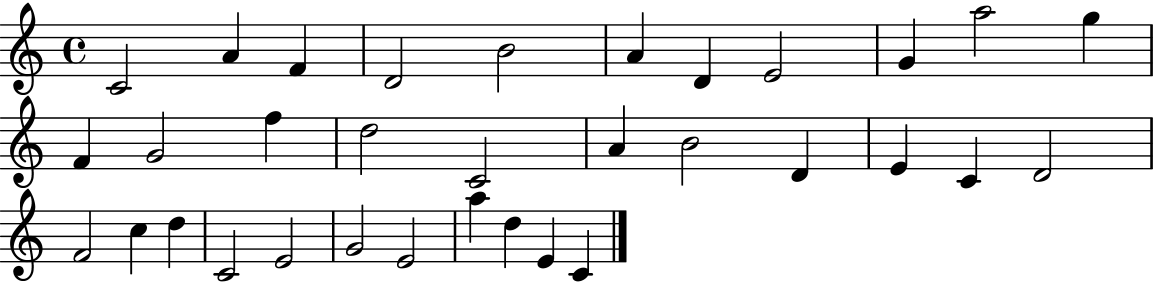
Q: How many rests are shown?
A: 0